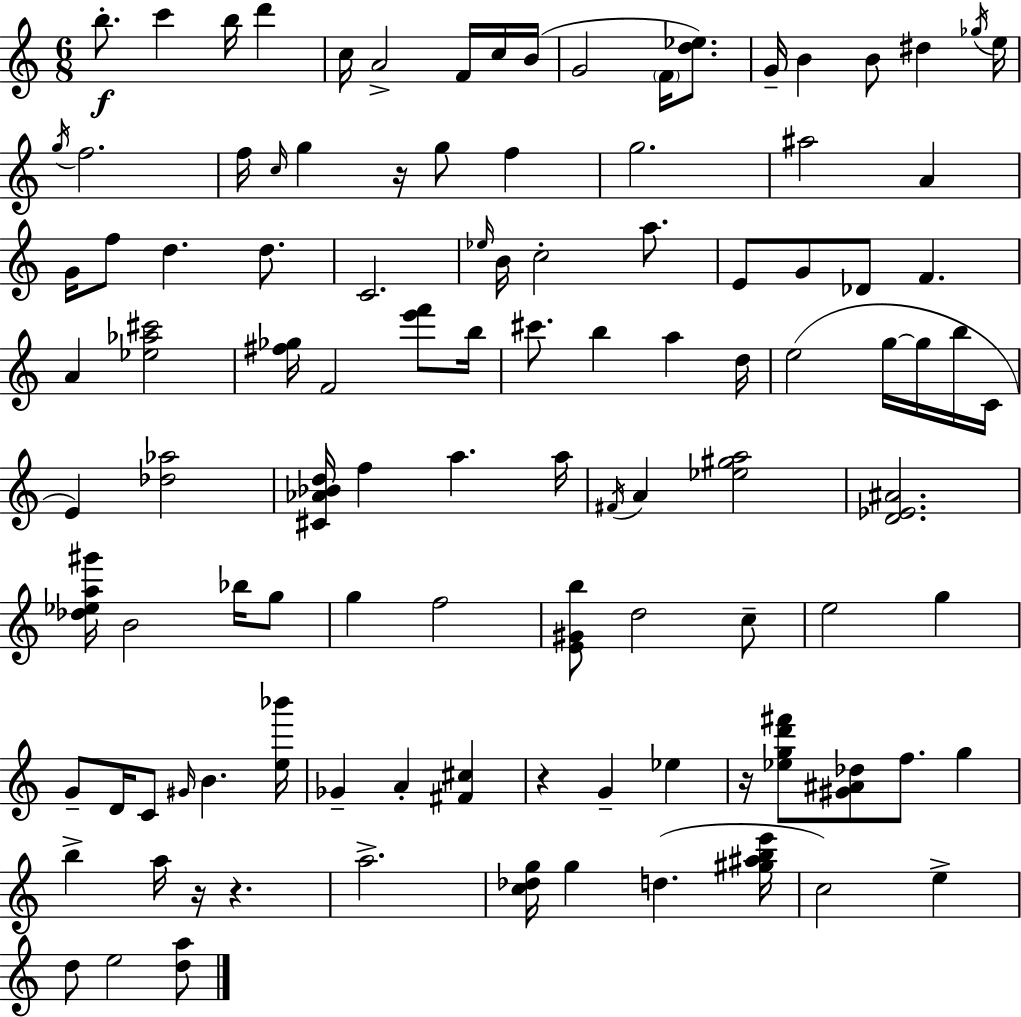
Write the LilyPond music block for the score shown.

{
  \clef treble
  \numericTimeSignature
  \time 6/8
  \key c \major
  b''8.-.\f c'''4 b''16 d'''4 | c''16 a'2-> f'16 c''16 b'16( | g'2 \parenthesize f'16 <d'' ees''>8.) | g'16-- b'4 b'8 dis''4 \acciaccatura { ges''16 } e''16 | \break \acciaccatura { g''16 } f''2. | f''16 \grace { c''16 } g''4 r16 g''8 f''4 | g''2. | ais''2 a'4 | \break g'16 f''8 d''4. d''8. | c'2. | \grace { ees''16 } b'16 c''2-. a''8. | e'8 g'8 des'8 f'4. | \break a'4 <ees'' aes'' cis'''>2 | <fis'' ges''>16 f'2 <e''' f'''>8 b''16 | cis'''8. b''4 a''4 d''16 | e''2( g''16~ g''16 b''16 c'16 | \break e'4) <des'' aes''>2 | <cis' aes' bes' d''>16 f''4 a''4. a''16 | \acciaccatura { fis'16 } a'4 <ees'' gis'' a''>2 | <d' ees' ais'>2. | \break <des'' ees'' a'' gis'''>16 b'2 bes''16 g''8 | g''4 f''2 | <e' gis' b''>8 d''2 c''8-- | e''2 g''4 | \break g'8-- d'16 c'8 \grace { gis'16 } b'4. <e'' bes'''>16 | ges'4-- a'4-. <fis' cis''>4 | r4 g'4-- ees''4 | r16 <ees'' g'' d''' fis'''>8 <gis' ais' des''>8 f''8. g''4 | \break b''4-> a''16 r16 r4. | a''2.-> | <c'' des'' g''>16 g''4 d''4.( <gis'' ais'' b'' e'''>16 | c''2) e''4-> | \break d''8 e''2 <d'' a''>8 | \bar "|."
}